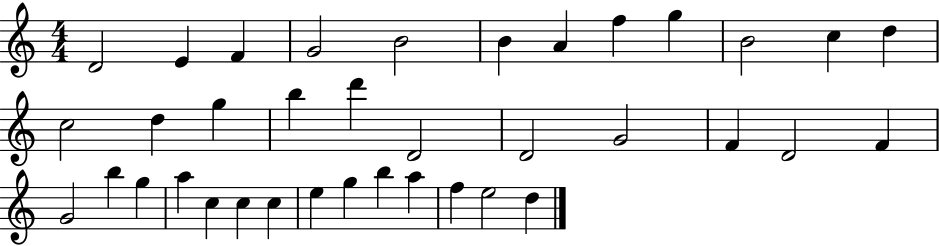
{
  \clef treble
  \numericTimeSignature
  \time 4/4
  \key c \major
  d'2 e'4 f'4 | g'2 b'2 | b'4 a'4 f''4 g''4 | b'2 c''4 d''4 | \break c''2 d''4 g''4 | b''4 d'''4 d'2 | d'2 g'2 | f'4 d'2 f'4 | \break g'2 b''4 g''4 | a''4 c''4 c''4 c''4 | e''4 g''4 b''4 a''4 | f''4 e''2 d''4 | \break \bar "|."
}